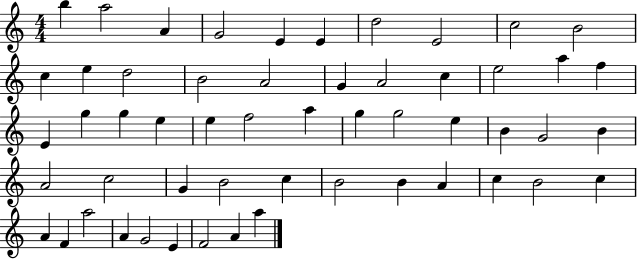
X:1
T:
M:4/4
L:1/8
K:C
b2 a4 A2 | G4 E2 E2 | d4 E4 | c4 B4 |
c2 e2 d4 | B4 A4 | G2 A4 c2 | e4 a2 f2 |
E2 g2 g2 e2 | e2 f4 a2 | g2 g4 e2 | B2 G4 B2 |
A4 c4 | G2 B4 c2 | B4 B2 A2 | c2 B4 c2 |
A2 F2 a4 | A2 G4 E2 | F4 A2 a2 |]